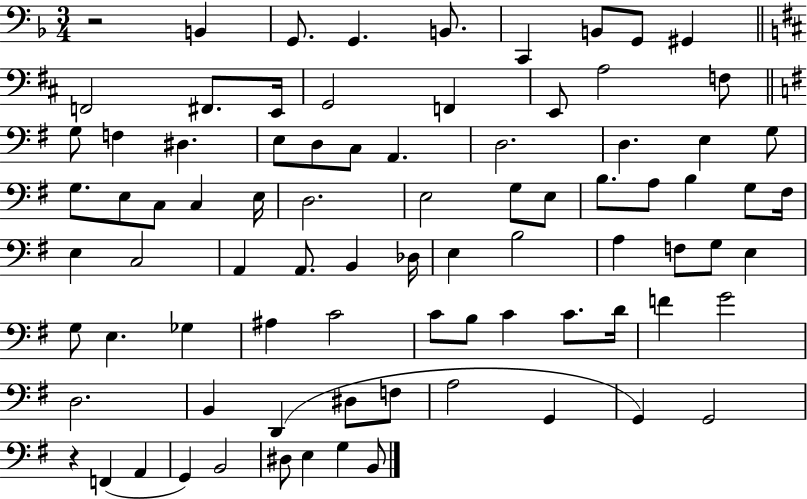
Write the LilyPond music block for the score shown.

{
  \clef bass
  \numericTimeSignature
  \time 3/4
  \key f \major
  r2 b,4 | g,8. g,4. b,8. | c,4 b,8 g,8 gis,4 | \bar "||" \break \key b \minor f,2 fis,8. e,16 | g,2 f,4 | e,8 a2 f8 | \bar "||" \break \key g \major g8 f4 dis4. | e8 d8 c8 a,4. | d2. | d4. e4 g8 | \break g8. e8 c8 c4 e16 | d2. | e2 g8 e8 | b8. a8 b4 g8 fis16 | \break e4 c2 | a,4 a,8. b,4 des16 | e4 b2 | a4 f8 g8 e4 | \break g8 e4. ges4 | ais4 c'2 | c'8 b8 c'4 c'8. d'16 | f'4 g'2 | \break d2. | b,4 d,4( dis8 f8 | a2 g,4 | g,4) g,2 | \break r4 f,4( a,4 | g,4) b,2 | dis8 e4 g4 b,8 | \bar "|."
}